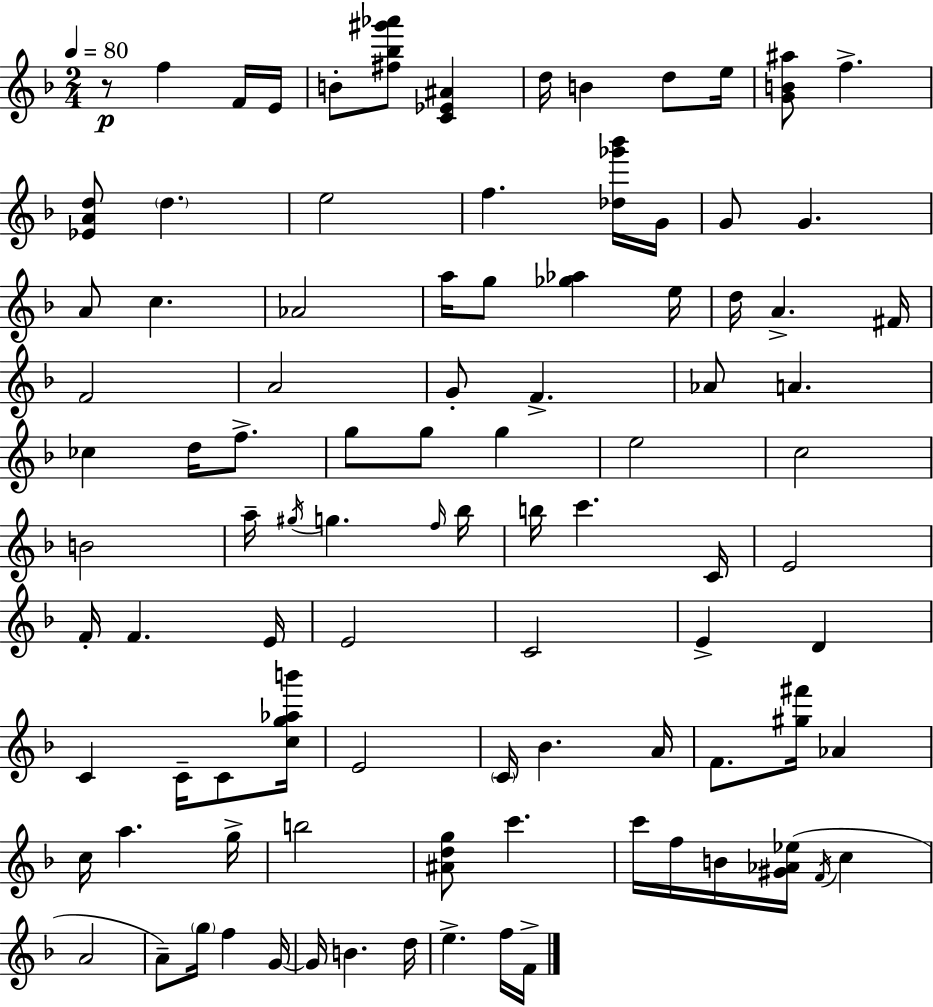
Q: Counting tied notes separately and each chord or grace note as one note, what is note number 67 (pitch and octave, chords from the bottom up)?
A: C4